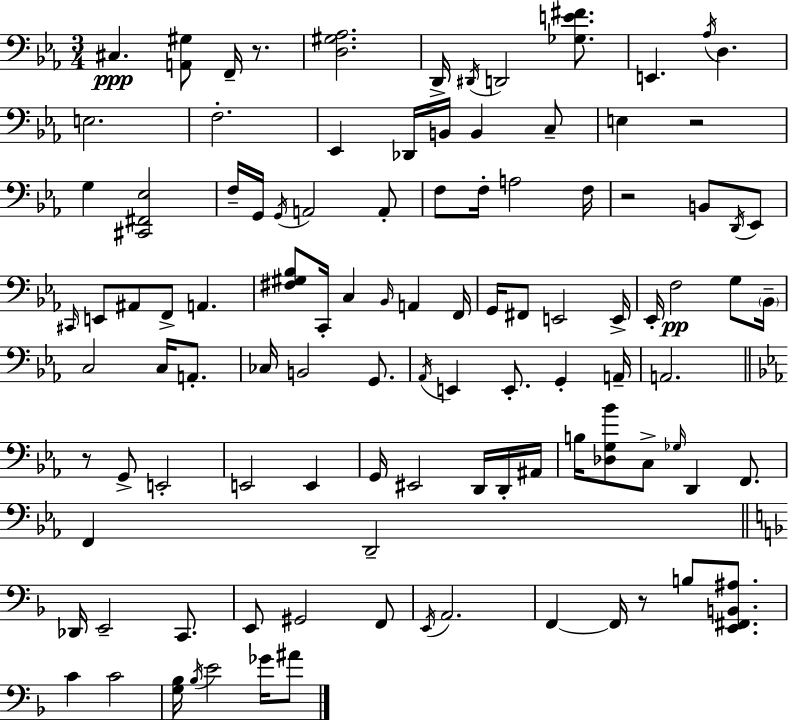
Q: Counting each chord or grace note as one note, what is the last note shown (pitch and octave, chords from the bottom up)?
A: A#4